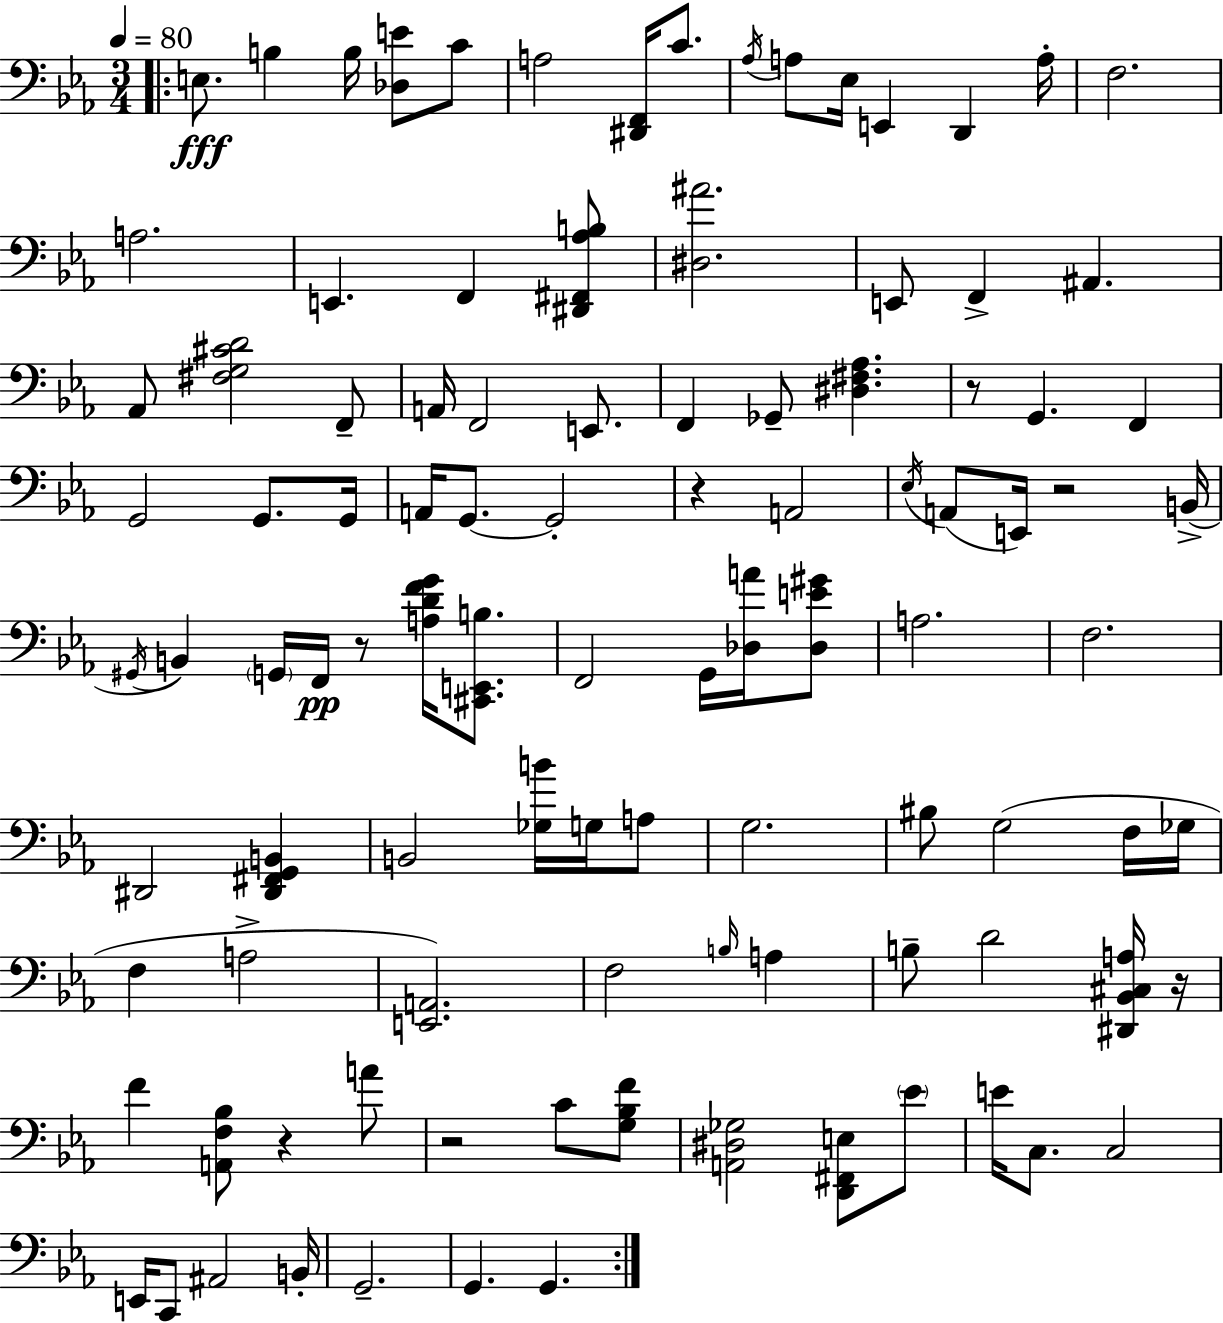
E3/e. B3/q B3/s [Db3,E4]/e C4/e A3/h [D#2,F2]/s C4/e. {Ab3/s} A3/e Eb3/s E2/q D2/q A3/s F3/h. A3/h. E2/q. F2/q [D#2,F#2,Ab3,B3]/e [D#3,A#4]/h. E2/e F2/q A#2/q. Ab2/e [F#3,G3,C#4,D4]/h F2/e A2/s F2/h E2/e. F2/q Gb2/e [D#3,F#3,Ab3]/q. R/e G2/q. F2/q G2/h G2/e. G2/s A2/s G2/e. G2/h R/q A2/h {Eb3/s} A2/e E2/s R/h B2/s {G#2/s} B2/q G2/s F2/s R/e [A3,D4,F4,G4]/s [C#2,E2,B3]/e. F2/h G2/s [Db3,A4]/s [Db3,E4,G#4]/e A3/h. F3/h. D#2/h [D#2,F#2,G2,B2]/q B2/h [Gb3,B4]/s G3/s A3/e G3/h. B#3/e G3/h F3/s Gb3/s F3/q A3/h [E2,A2]/h. F3/h {B3/s} A3/q B3/e D4/h [D#2,Bb2,C#3,A3]/s R/s F4/q [A2,F3,Bb3]/e R/q A4/e R/h C4/e [G3,Bb3,F4]/e [A2,D#3,Gb3]/h [D2,F#2,E3]/e Eb4/e E4/s C3/e. C3/h E2/s C2/e A#2/h B2/s G2/h. G2/q. G2/q.